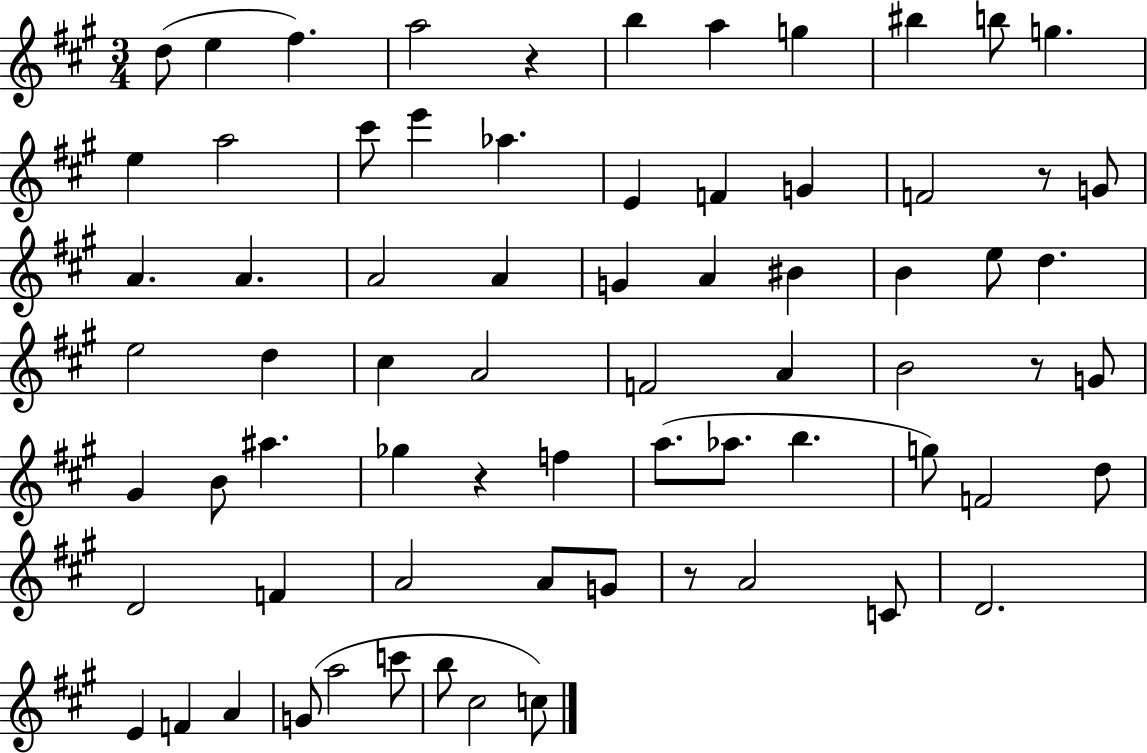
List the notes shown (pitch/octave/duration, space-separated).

D5/e E5/q F#5/q. A5/h R/q B5/q A5/q G5/q B#5/q B5/e G5/q. E5/q A5/h C#6/e E6/q Ab5/q. E4/q F4/q G4/q F4/h R/e G4/e A4/q. A4/q. A4/h A4/q G4/q A4/q B#4/q B4/q E5/e D5/q. E5/h D5/q C#5/q A4/h F4/h A4/q B4/h R/e G4/e G#4/q B4/e A#5/q. Gb5/q R/q F5/q A5/e. Ab5/e. B5/q. G5/e F4/h D5/e D4/h F4/q A4/h A4/e G4/e R/e A4/h C4/e D4/h. E4/q F4/q A4/q G4/e A5/h C6/e B5/e C#5/h C5/e